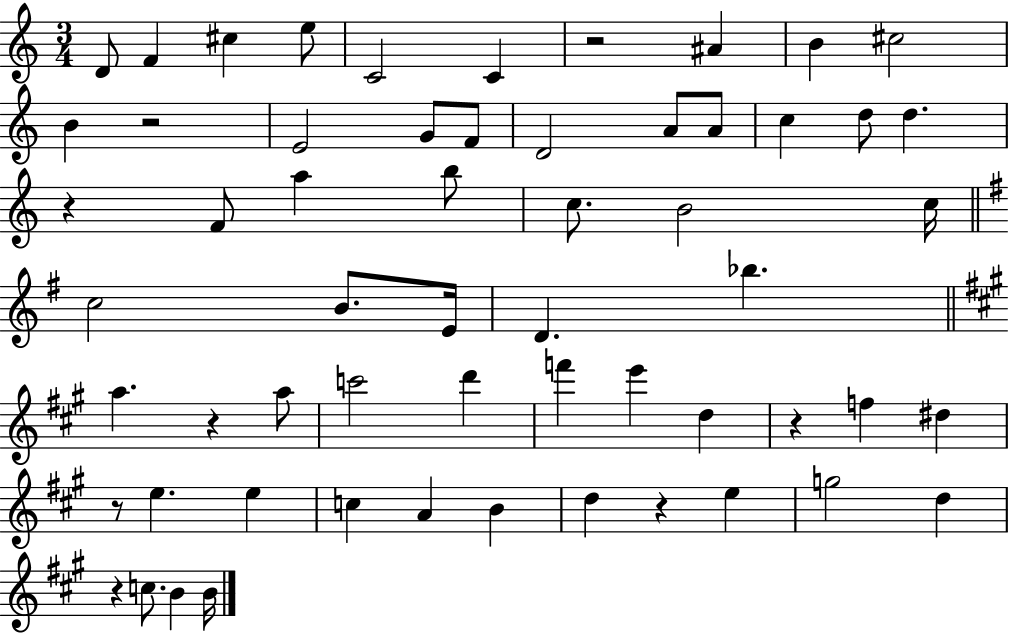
{
  \clef treble
  \numericTimeSignature
  \time 3/4
  \key c \major
  d'8 f'4 cis''4 e''8 | c'2 c'4 | r2 ais'4 | b'4 cis''2 | \break b'4 r2 | e'2 g'8 f'8 | d'2 a'8 a'8 | c''4 d''8 d''4. | \break r4 f'8 a''4 b''8 | c''8. b'2 c''16 | \bar "||" \break \key e \minor c''2 b'8. e'16 | d'4. bes''4. | \bar "||" \break \key a \major a''4. r4 a''8 | c'''2 d'''4 | f'''4 e'''4 d''4 | r4 f''4 dis''4 | \break r8 e''4. e''4 | c''4 a'4 b'4 | d''4 r4 e''4 | g''2 d''4 | \break r4 c''8. b'4 b'16 | \bar "|."
}